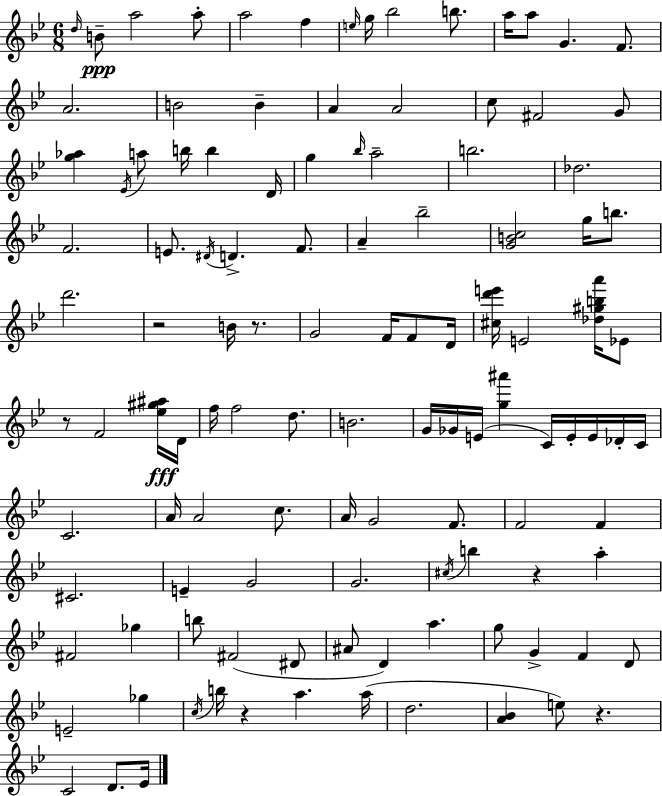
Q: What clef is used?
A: treble